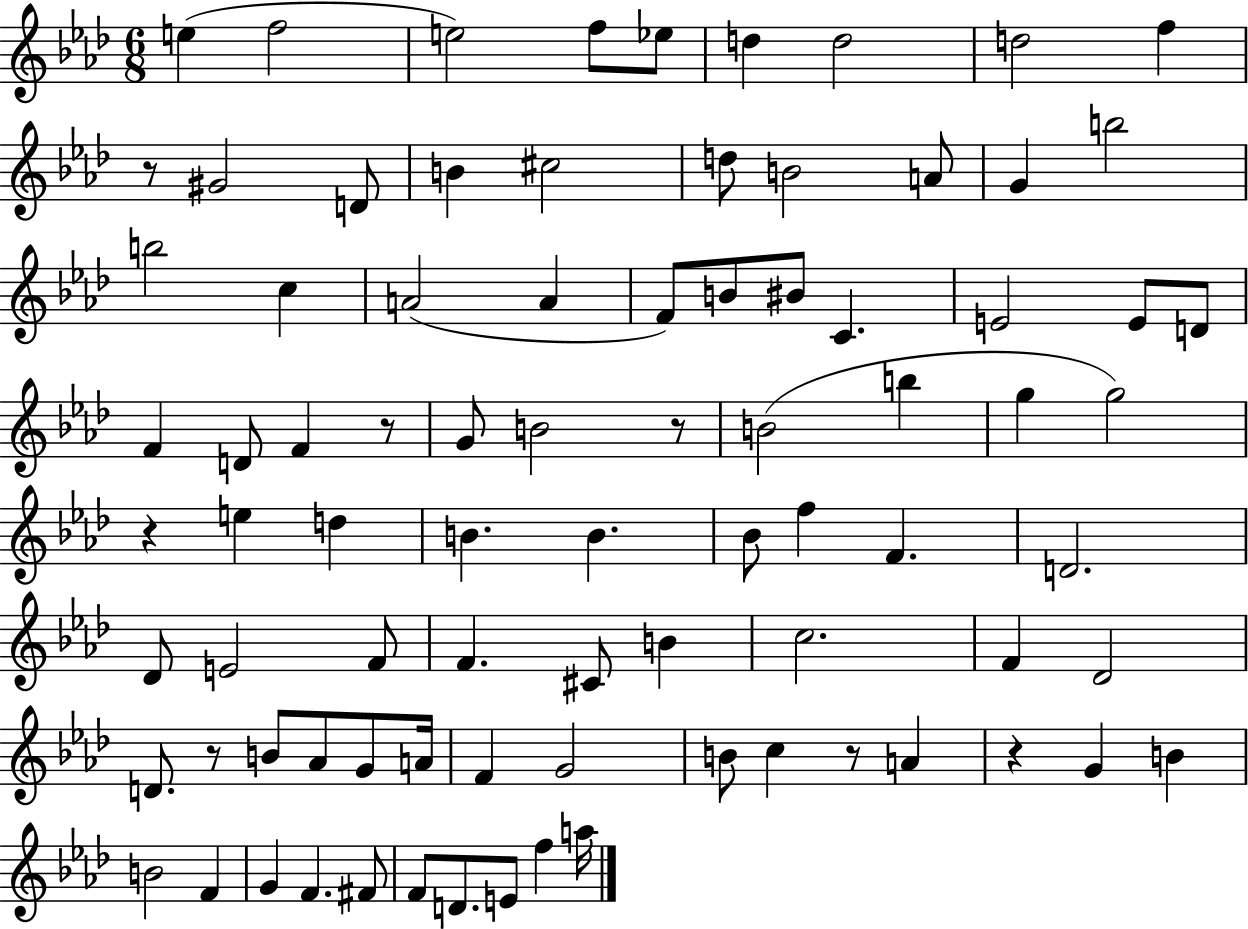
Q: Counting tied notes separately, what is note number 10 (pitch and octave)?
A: G#4